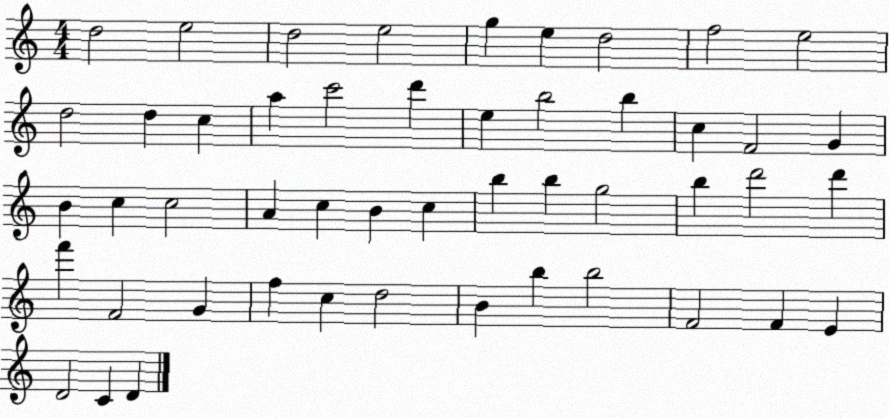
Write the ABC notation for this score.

X:1
T:
M:4/4
L:1/8
K:C
d4 e4 | d4 e4 | g2 e2 d4 | f4 e4 |
d4 d2 c2 | a2 c'4 d'2 | e2 b4 b2 | c2 F4 G2 |
B2 c2 c4 | A2 c2 B2 c2 | b2 b2 g4 | b2 d'4 d'2 |
f'2 F4 G2 | f2 c2 d4 | B2 b2 b4 | F4 F2 E2 |
D4 C2 D2 |]